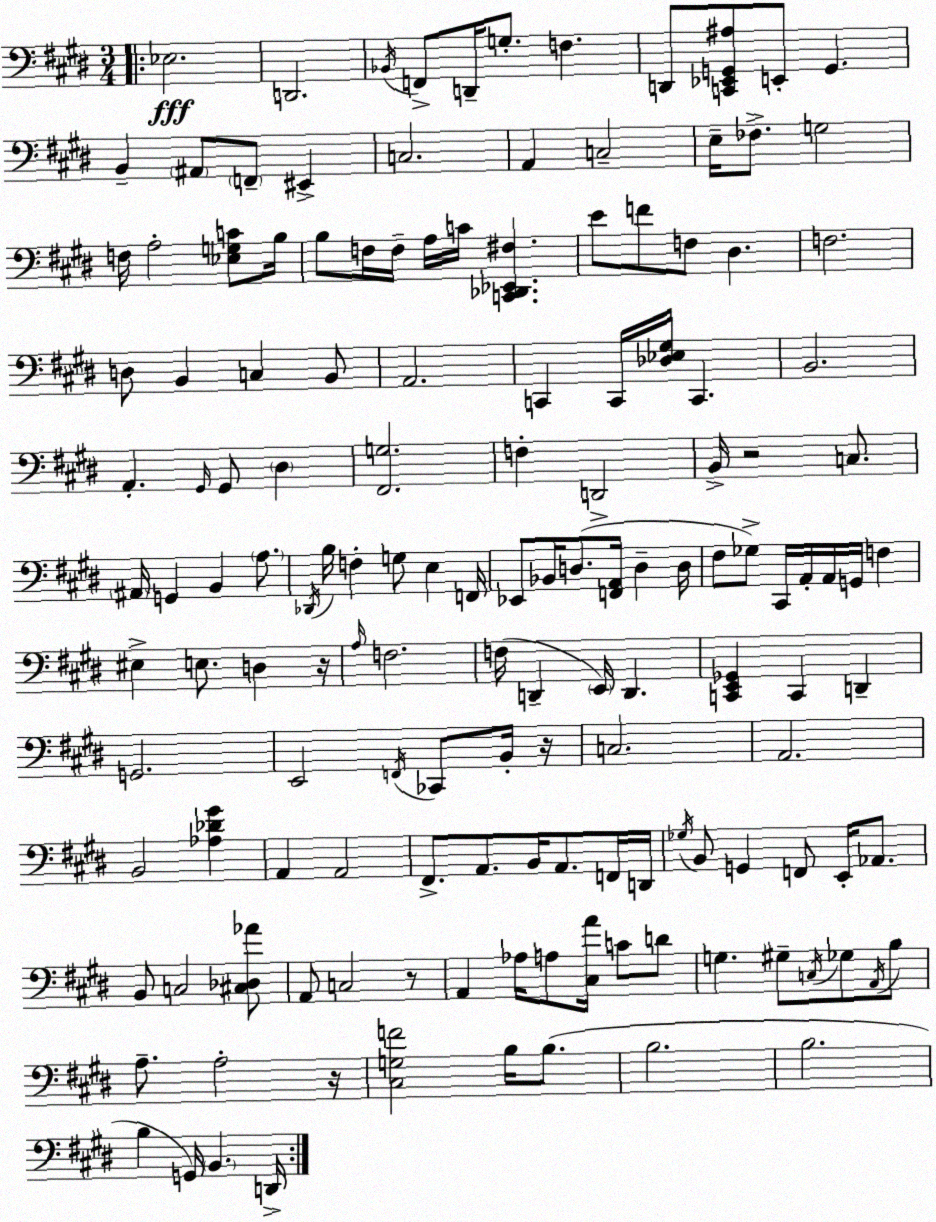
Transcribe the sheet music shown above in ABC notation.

X:1
T:
M:3/4
L:1/8
K:E clef=bass
|: !fff!_E,6 | =D,,6 | {/_B,,/2} !accent!=F,, !tenuto!=D,,/2 .=G,3/2 =F,3 | =D,, [=C,,_E,,=G,,^A,] .=E,, =G,,3 |
!tenuto!B,,2 ^A,, !tenuto!=F,, !accent!^E,,2 | =C,6 | A,,2 !tenuto!=C,4 | !tenuto!E,/2 !accent!_F,3/2 =G,4 |
=F,/2 .A,4 [_E,=G,=C] B,/2 | B, =F,/2 !tenuto!=F,/2 A,/2 =C/2 [=C,,_D,,_E,,^F,]3 | E =F =F, D,3 | =F,6 |
=D, B,,2 =C,2 B,, | A,,6 | =C,,2 =C,,/2 [_D,_E,G,]/2 =C,,3 | B,,6 |
.A,,3 {G,,/2} G,, D,2 | [F,,=G,]6 | .=F,2 !accent!=D,,4 | !accent!B,,/2 z4 =C,3/2 |
^A,,/2 =G,,2 B,,2 =A,3/2 | {/_D,,/2} B,/2 .=F,2 =G, E,2 =F,,/2 | _E,, _B,,/2 (=D,3/2 [=F,,A,,]/2 !tenuto!=D,2 =D,/2 | F, !accent!_G,) C,,/2 .A,,/2 A,,/2 =G,,/2 =F,2 |
!accent!^E,2 =E,3/2 =D,2 z/2 | {A,/2} =F,6 | (=F,/2 !tenuto!=D,,2 E,,/2) =D,,3 | [=C,,E,,_G,,]2 =C,,2 !tenuto!=D,,2 |
=G,,6 | E,,4 {/=F,,/2} _C,, .B,,/2 z/2 | =C,6 | A,,6 |
B,,4 [_A,_DG]2 | A,,2 A,,4 | !accent!F,,3/2 A,,3/2 B,,/2 A,,3/2 =F,,/2 =D,,/2 | {/_G,/2} B,, =G,,2 =F,, .E,,/2 _A,,3/2 |
B,, =C,4 [^C,_D,_A] | A,, =C,4 z | A,,2 _A,/2 =A, [C,=A]/2 =C =D | =G,3 !tenuto!^G, {/=C,/2} _G, {/A,,/2} B, |
!tenuto!A,3/2 .A,4 z/2 | [C,=G,=F]4 B,/2 (B,3/2 | B,6 | B,6 |
B,2 =G,,/2) B,,3 !accent!=D,,/2 :|